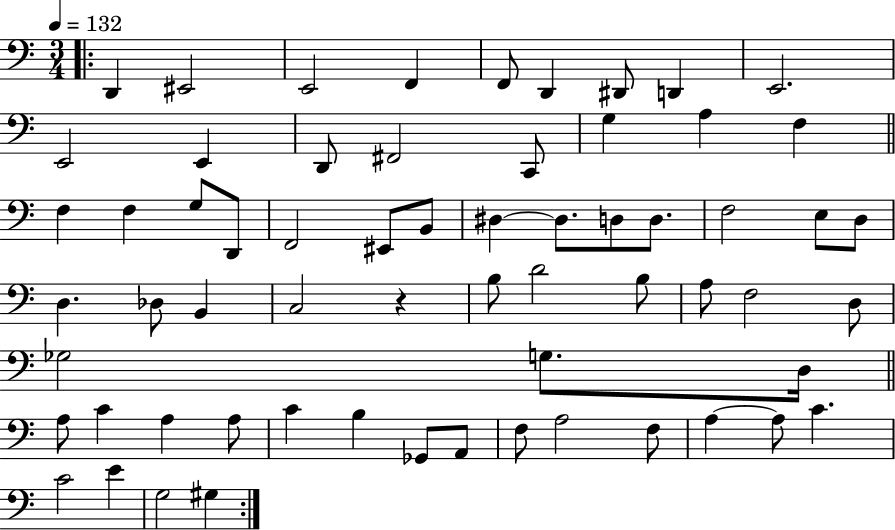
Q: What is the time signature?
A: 3/4